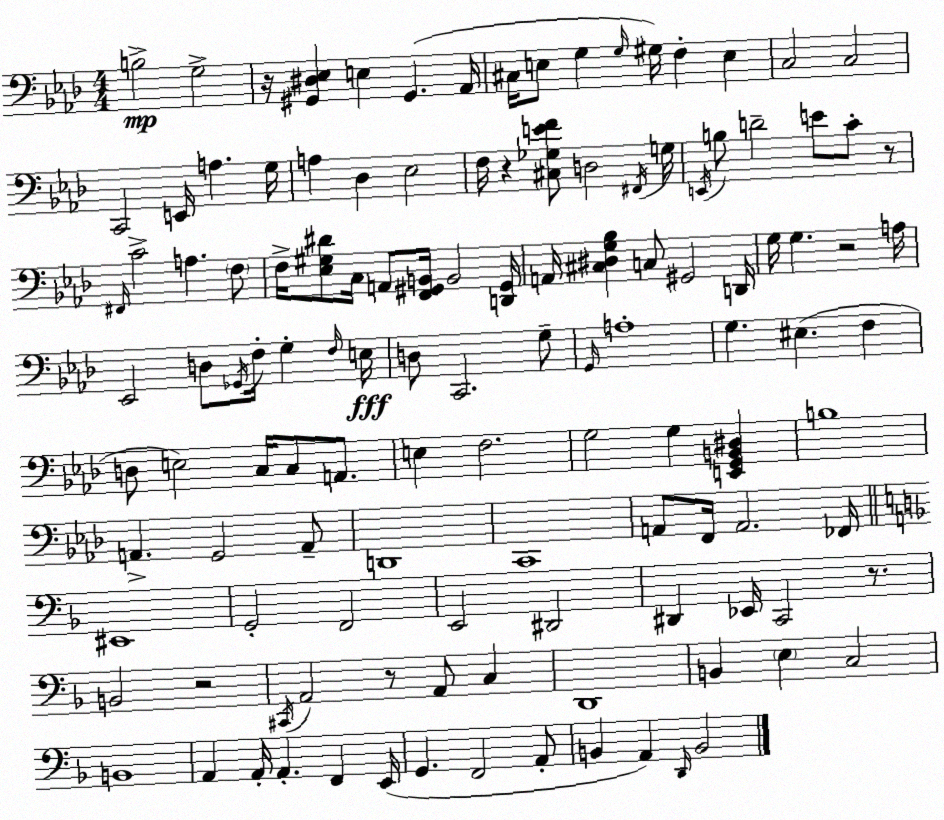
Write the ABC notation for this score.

X:1
T:
M:4/4
L:1/8
K:Ab clef=bass
!mp!!accent!=B,4 !accent!G,4 | z/2 [^G,,^D,E,]2 =E,2 (^G,,3 A,,/2 | ^C,/2 =E, G,2 {G,/2} ^G,/2) .F,2 =E,2 | C,4 C,4 |
C,,4 =E,,/2 =A,3 G,/2 | =A,2 D,2 E,4 | F,/2 z2 [^C,_G,=EF] =D,4 {/^F,,/2} =G,/2 | {/=E,,/2} =B, !tenuto!=D4 =E .C z |
{^F,,/2} !accent!C4 =A,3 =F, | !accent!F,/2 [E,^G,^D] C,/2 =A,, [F,,^G,,=B,,]/2 =B,,4 [=D,,^G,,]/2 | =A,,/2 [^C,^D,G,B,]2 =C, ^G,,4 =D,,/2 | G,/2 G,3 z4 =A,/2 |
E,,4 =D, {/_G,,/2} .F,/2 .=G,2 {F,/2} !fff!=E,/2 | =D, C,,6 !tenuto!G, | {G,,/2} .=A,8 | G,3 (^E,3 F,2 |
=D, =E,4) C,/2 C, =A,,3/2 | =E,2 F,6 | G,4 G,2 [=E,,G,,=B,,^D,]2 | =B,8 |
!accent!=A,,3 G,,4 !tenuto!=A,, | =D,,8 | C,,8 | =A,, F,,/2 =A,,6 _F,,/2 ||
K:F clef=bass
^E,,8 | .G,,4 F,,4 | E,,4 ^D,,4 | ^D,,2 _E,,/2 C,,4 z3/2 |
=B,,4 z4 | {/^C,,/2} A,,4 z A,, =C,2 | D,,8 | =B,,2 E,2 C,4 |
=B,,8 | A,,2 .A,,/2 .A,,3 F,,2 (E,,/2 | G,,3 F,,4 .A,, | =B,,2 A,,2) {D,,/2} =B,,4 |]